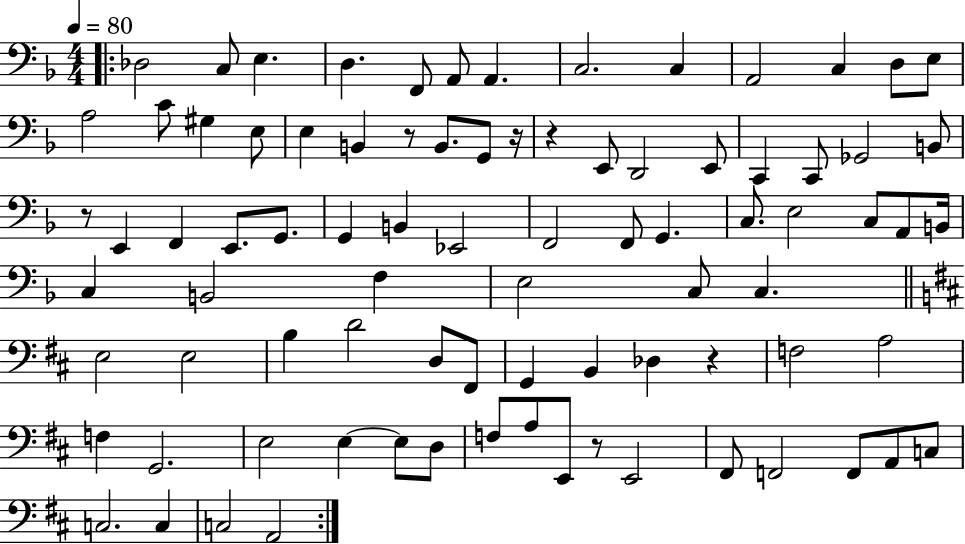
{
  \clef bass
  \numericTimeSignature
  \time 4/4
  \key f \major
  \tempo 4 = 80
  \repeat volta 2 { \bar ".|:" des2 c8 e4. | d4. f,8 a,8 a,4. | c2. c4 | a,2 c4 d8 e8 | \break a2 c'8 gis4 e8 | e4 b,4 r8 b,8. g,8 r16 | r4 e,8 d,2 e,8 | c,4 c,8 ges,2 b,8 | \break r8 e,4 f,4 e,8. g,8. | g,4 b,4 ees,2 | f,2 f,8 g,4. | c8. e2 c8 a,8 b,16 | \break c4 b,2 f4 | e2 c8 c4. | \bar "||" \break \key d \major e2 e2 | b4 d'2 d8 fis,8 | g,4 b,4 des4 r4 | f2 a2 | \break f4 g,2. | e2 e4~ e8 d8 | f8 a8 e,8 r8 e,2 | fis,8 f,2 f,8 a,8 c8 | \break c2. c4 | c2 a,2 | }
}